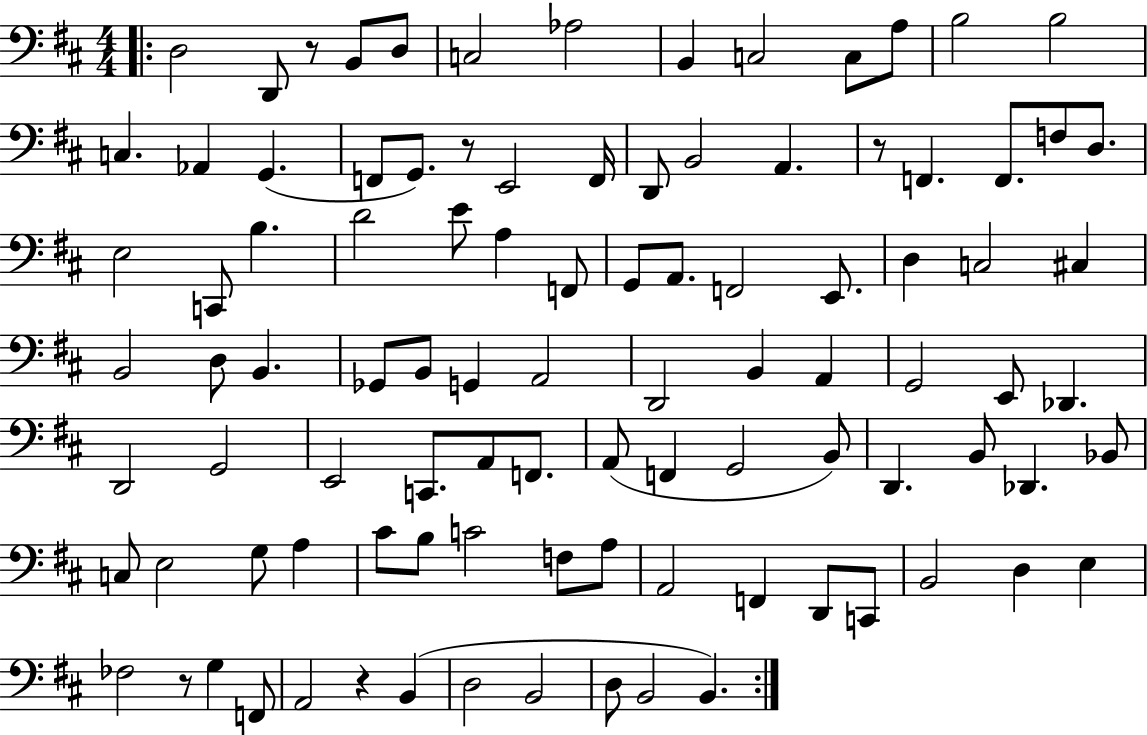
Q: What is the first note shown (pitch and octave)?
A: D3